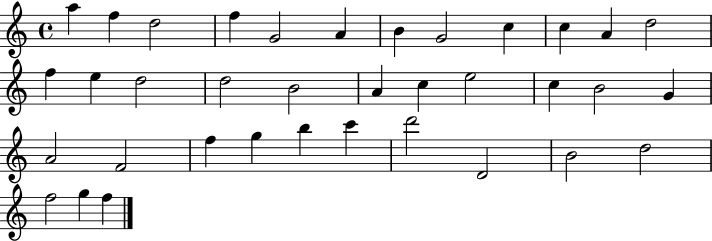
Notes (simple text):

A5/q F5/q D5/h F5/q G4/h A4/q B4/q G4/h C5/q C5/q A4/q D5/h F5/q E5/q D5/h D5/h B4/h A4/q C5/q E5/h C5/q B4/h G4/q A4/h F4/h F5/q G5/q B5/q C6/q D6/h D4/h B4/h D5/h F5/h G5/q F5/q